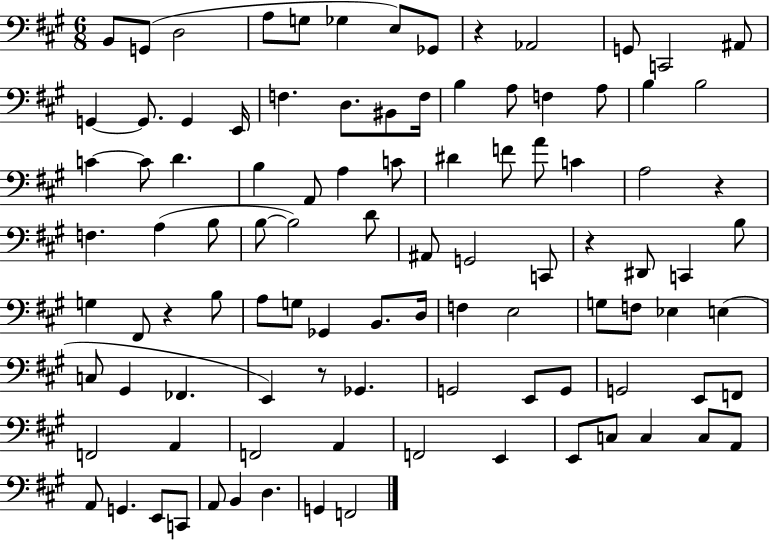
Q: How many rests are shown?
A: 5